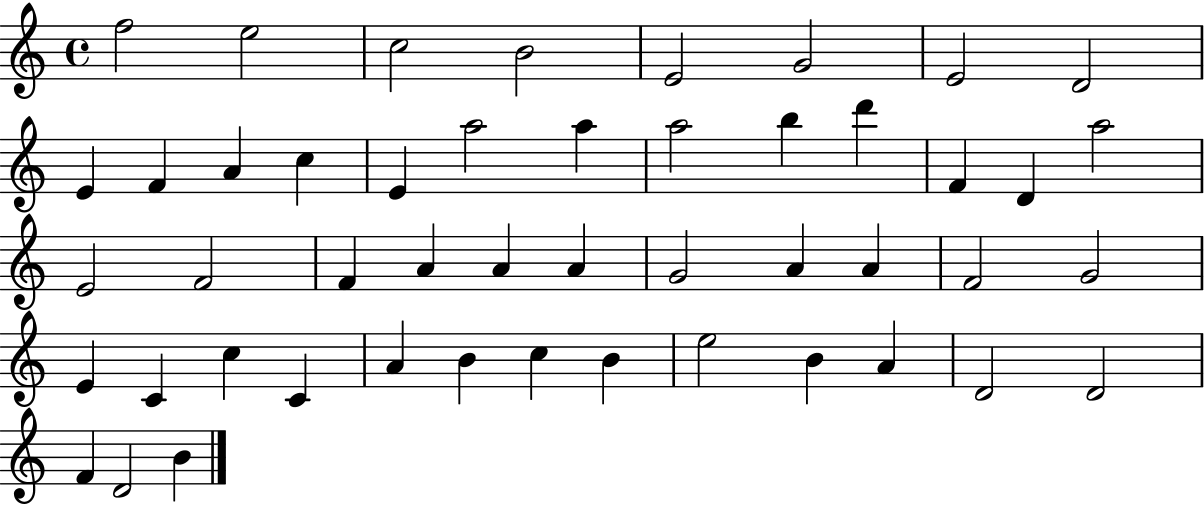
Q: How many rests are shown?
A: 0